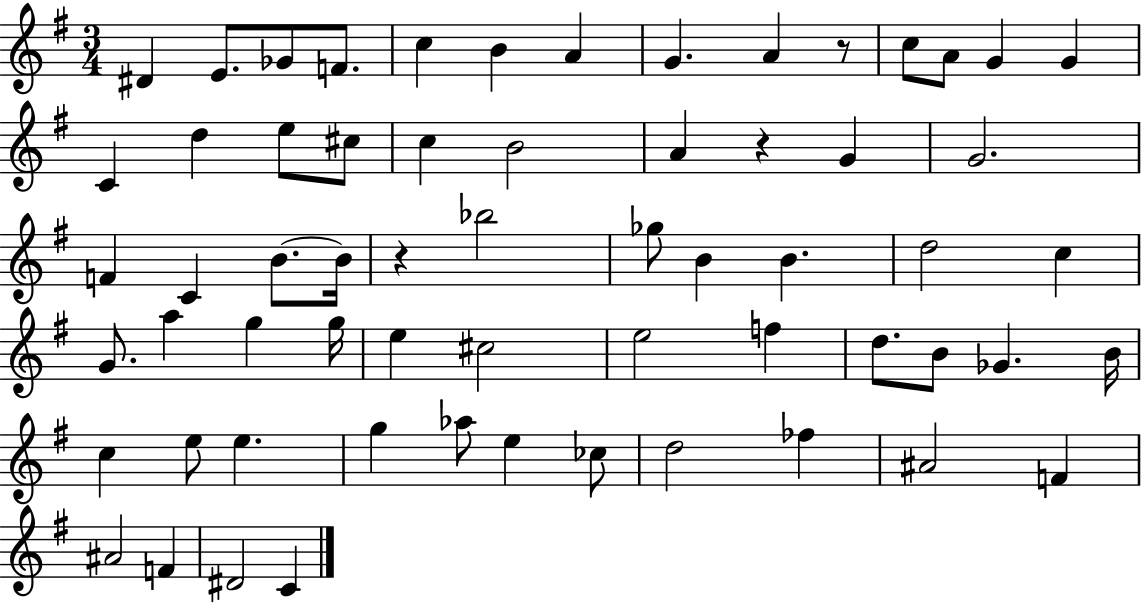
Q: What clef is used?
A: treble